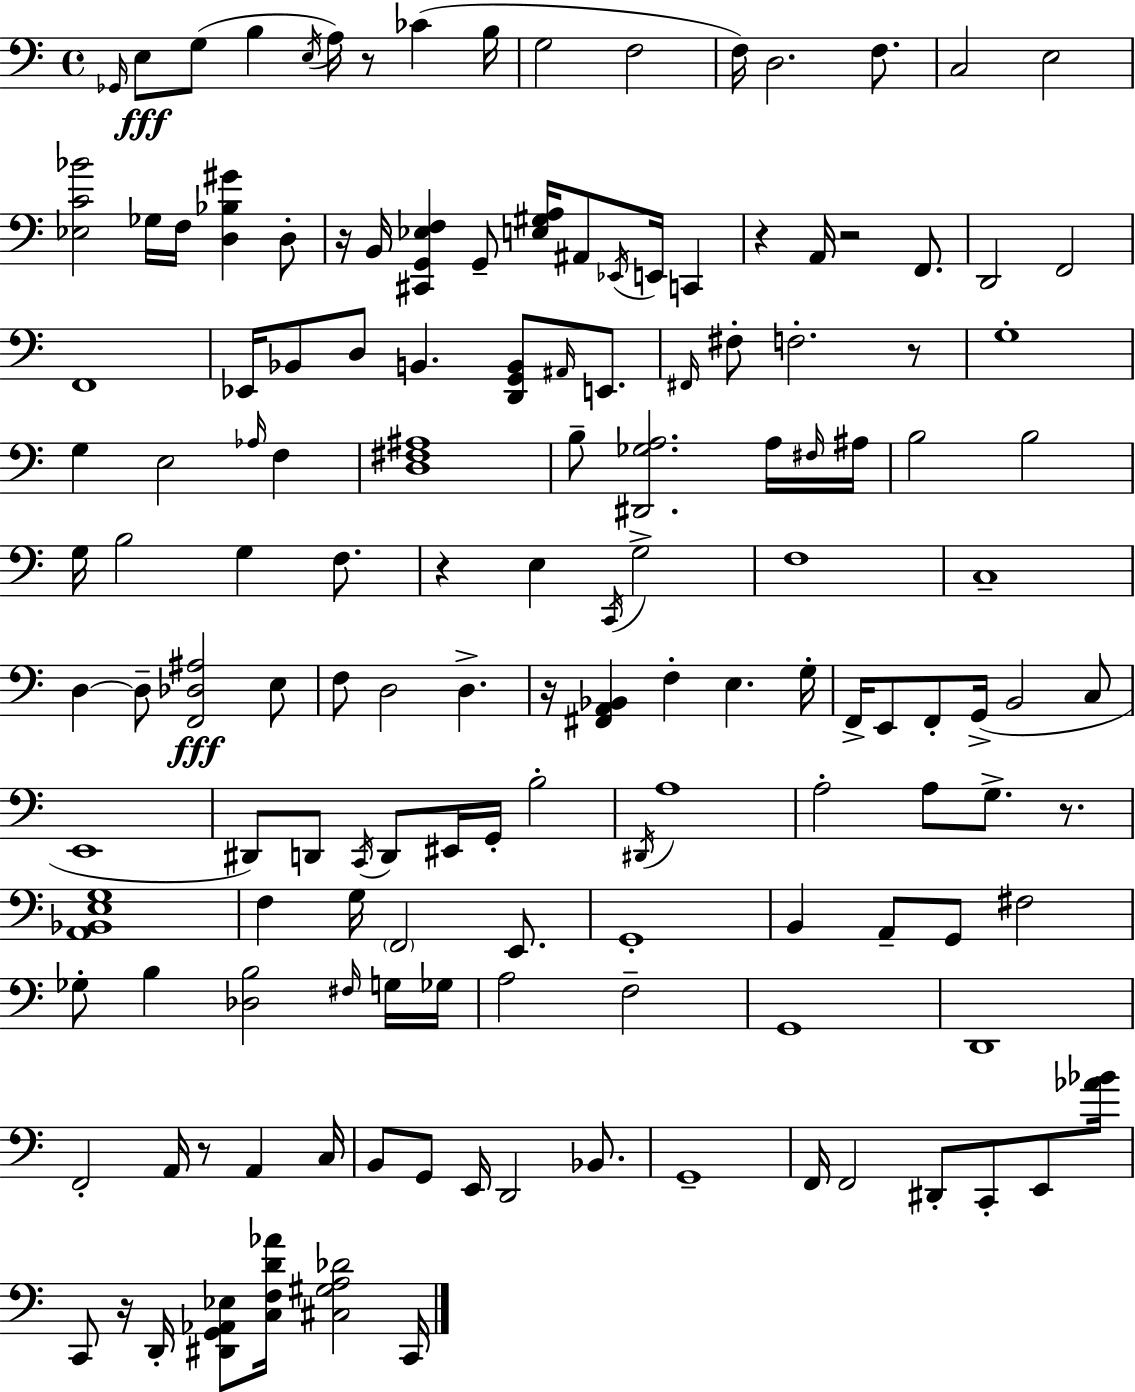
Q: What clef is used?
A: bass